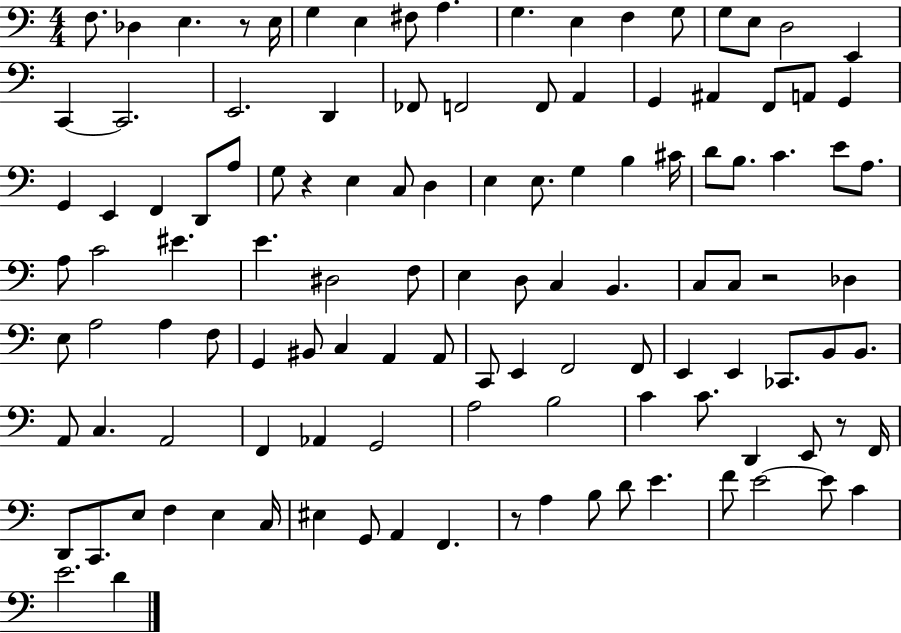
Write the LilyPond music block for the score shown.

{
  \clef bass
  \numericTimeSignature
  \time 4/4
  \key c \major
  f8. des4 e4. r8 e16 | g4 e4 fis8 a4. | g4. e4 f4 g8 | g8 e8 d2 e,4 | \break c,4~ c,2. | e,2. d,4 | fes,8 f,2 f,8 a,4 | g,4 ais,4 f,8 a,8 g,4 | \break g,4 e,4 f,4 d,8 a8 | g8 r4 e4 c8 d4 | e4 e8. g4 b4 cis'16 | d'8 b8. c'4. e'8 a8. | \break a8 c'2 eis'4. | e'4. dis2 f8 | e4 d8 c4 b,4. | c8 c8 r2 des4 | \break e8 a2 a4 f8 | g,4 bis,8 c4 a,4 a,8 | c,8 e,4 f,2 f,8 | e,4 e,4 ces,8. b,8 b,8. | \break a,8 c4. a,2 | f,4 aes,4 g,2 | a2 b2 | c'4 c'8. d,4 e,8 r8 f,16 | \break d,8 c,8. e8 f4 e4 c16 | eis4 g,8 a,4 f,4. | r8 a4 b8 d'8 e'4. | f'8 e'2~ e'8 c'4 | \break e'2. d'4 | \bar "|."
}